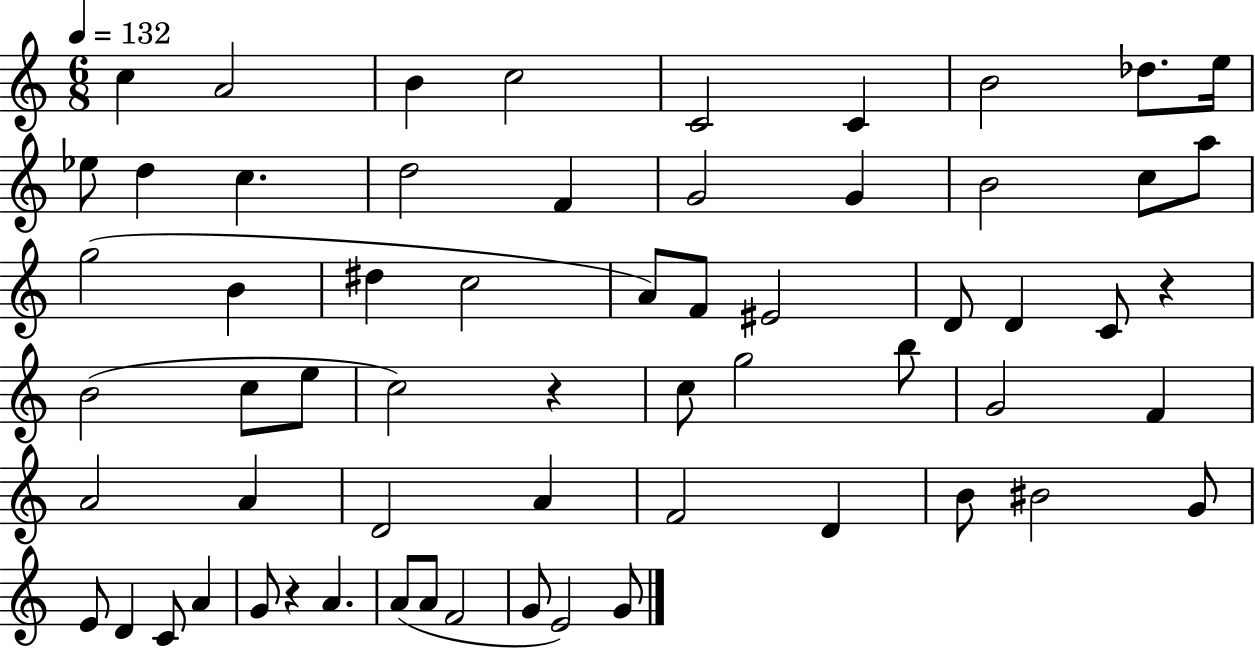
{
  \clef treble
  \numericTimeSignature
  \time 6/8
  \key c \major
  \tempo 4 = 132
  c''4 a'2 | b'4 c''2 | c'2 c'4 | b'2 des''8. e''16 | \break ees''8 d''4 c''4. | d''2 f'4 | g'2 g'4 | b'2 c''8 a''8 | \break g''2( b'4 | dis''4 c''2 | a'8) f'8 eis'2 | d'8 d'4 c'8 r4 | \break b'2( c''8 e''8 | c''2) r4 | c''8 g''2 b''8 | g'2 f'4 | \break a'2 a'4 | d'2 a'4 | f'2 d'4 | b'8 bis'2 g'8 | \break e'8 d'4 c'8 a'4 | g'8 r4 a'4. | a'8( a'8 f'2 | g'8 e'2) g'8 | \break \bar "|."
}